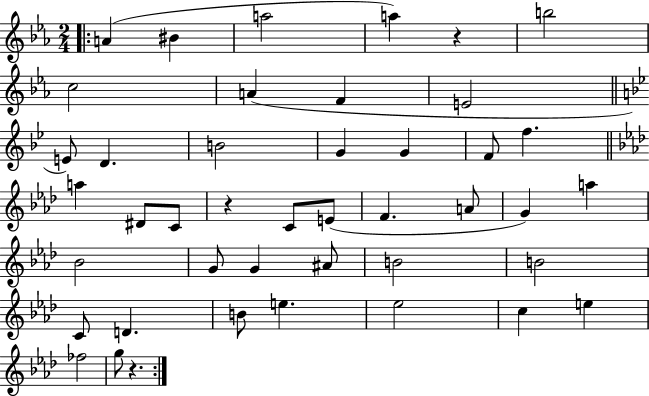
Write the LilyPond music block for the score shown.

{
  \clef treble
  \numericTimeSignature
  \time 2/4
  \key ees \major
  \repeat volta 2 { \bar ".|:" a'4( bis'4 | a''2 | a''4) r4 | b''2 | \break c''2 | a'4( f'4 | e'2 | \bar "||" \break \key bes \major e'8) d'4. | b'2 | g'4 g'4 | f'8 f''4. | \break \bar "||" \break \key f \minor a''4 dis'8 c'8 | r4 c'8 e'8( | f'4. a'8 | g'4) a''4 | \break bes'2 | g'8 g'4 ais'8 | b'2 | b'2 | \break c'8 d'4. | b'8 e''4. | ees''2 | c''4 e''4 | \break fes''2 | g''8 r4. | }
}